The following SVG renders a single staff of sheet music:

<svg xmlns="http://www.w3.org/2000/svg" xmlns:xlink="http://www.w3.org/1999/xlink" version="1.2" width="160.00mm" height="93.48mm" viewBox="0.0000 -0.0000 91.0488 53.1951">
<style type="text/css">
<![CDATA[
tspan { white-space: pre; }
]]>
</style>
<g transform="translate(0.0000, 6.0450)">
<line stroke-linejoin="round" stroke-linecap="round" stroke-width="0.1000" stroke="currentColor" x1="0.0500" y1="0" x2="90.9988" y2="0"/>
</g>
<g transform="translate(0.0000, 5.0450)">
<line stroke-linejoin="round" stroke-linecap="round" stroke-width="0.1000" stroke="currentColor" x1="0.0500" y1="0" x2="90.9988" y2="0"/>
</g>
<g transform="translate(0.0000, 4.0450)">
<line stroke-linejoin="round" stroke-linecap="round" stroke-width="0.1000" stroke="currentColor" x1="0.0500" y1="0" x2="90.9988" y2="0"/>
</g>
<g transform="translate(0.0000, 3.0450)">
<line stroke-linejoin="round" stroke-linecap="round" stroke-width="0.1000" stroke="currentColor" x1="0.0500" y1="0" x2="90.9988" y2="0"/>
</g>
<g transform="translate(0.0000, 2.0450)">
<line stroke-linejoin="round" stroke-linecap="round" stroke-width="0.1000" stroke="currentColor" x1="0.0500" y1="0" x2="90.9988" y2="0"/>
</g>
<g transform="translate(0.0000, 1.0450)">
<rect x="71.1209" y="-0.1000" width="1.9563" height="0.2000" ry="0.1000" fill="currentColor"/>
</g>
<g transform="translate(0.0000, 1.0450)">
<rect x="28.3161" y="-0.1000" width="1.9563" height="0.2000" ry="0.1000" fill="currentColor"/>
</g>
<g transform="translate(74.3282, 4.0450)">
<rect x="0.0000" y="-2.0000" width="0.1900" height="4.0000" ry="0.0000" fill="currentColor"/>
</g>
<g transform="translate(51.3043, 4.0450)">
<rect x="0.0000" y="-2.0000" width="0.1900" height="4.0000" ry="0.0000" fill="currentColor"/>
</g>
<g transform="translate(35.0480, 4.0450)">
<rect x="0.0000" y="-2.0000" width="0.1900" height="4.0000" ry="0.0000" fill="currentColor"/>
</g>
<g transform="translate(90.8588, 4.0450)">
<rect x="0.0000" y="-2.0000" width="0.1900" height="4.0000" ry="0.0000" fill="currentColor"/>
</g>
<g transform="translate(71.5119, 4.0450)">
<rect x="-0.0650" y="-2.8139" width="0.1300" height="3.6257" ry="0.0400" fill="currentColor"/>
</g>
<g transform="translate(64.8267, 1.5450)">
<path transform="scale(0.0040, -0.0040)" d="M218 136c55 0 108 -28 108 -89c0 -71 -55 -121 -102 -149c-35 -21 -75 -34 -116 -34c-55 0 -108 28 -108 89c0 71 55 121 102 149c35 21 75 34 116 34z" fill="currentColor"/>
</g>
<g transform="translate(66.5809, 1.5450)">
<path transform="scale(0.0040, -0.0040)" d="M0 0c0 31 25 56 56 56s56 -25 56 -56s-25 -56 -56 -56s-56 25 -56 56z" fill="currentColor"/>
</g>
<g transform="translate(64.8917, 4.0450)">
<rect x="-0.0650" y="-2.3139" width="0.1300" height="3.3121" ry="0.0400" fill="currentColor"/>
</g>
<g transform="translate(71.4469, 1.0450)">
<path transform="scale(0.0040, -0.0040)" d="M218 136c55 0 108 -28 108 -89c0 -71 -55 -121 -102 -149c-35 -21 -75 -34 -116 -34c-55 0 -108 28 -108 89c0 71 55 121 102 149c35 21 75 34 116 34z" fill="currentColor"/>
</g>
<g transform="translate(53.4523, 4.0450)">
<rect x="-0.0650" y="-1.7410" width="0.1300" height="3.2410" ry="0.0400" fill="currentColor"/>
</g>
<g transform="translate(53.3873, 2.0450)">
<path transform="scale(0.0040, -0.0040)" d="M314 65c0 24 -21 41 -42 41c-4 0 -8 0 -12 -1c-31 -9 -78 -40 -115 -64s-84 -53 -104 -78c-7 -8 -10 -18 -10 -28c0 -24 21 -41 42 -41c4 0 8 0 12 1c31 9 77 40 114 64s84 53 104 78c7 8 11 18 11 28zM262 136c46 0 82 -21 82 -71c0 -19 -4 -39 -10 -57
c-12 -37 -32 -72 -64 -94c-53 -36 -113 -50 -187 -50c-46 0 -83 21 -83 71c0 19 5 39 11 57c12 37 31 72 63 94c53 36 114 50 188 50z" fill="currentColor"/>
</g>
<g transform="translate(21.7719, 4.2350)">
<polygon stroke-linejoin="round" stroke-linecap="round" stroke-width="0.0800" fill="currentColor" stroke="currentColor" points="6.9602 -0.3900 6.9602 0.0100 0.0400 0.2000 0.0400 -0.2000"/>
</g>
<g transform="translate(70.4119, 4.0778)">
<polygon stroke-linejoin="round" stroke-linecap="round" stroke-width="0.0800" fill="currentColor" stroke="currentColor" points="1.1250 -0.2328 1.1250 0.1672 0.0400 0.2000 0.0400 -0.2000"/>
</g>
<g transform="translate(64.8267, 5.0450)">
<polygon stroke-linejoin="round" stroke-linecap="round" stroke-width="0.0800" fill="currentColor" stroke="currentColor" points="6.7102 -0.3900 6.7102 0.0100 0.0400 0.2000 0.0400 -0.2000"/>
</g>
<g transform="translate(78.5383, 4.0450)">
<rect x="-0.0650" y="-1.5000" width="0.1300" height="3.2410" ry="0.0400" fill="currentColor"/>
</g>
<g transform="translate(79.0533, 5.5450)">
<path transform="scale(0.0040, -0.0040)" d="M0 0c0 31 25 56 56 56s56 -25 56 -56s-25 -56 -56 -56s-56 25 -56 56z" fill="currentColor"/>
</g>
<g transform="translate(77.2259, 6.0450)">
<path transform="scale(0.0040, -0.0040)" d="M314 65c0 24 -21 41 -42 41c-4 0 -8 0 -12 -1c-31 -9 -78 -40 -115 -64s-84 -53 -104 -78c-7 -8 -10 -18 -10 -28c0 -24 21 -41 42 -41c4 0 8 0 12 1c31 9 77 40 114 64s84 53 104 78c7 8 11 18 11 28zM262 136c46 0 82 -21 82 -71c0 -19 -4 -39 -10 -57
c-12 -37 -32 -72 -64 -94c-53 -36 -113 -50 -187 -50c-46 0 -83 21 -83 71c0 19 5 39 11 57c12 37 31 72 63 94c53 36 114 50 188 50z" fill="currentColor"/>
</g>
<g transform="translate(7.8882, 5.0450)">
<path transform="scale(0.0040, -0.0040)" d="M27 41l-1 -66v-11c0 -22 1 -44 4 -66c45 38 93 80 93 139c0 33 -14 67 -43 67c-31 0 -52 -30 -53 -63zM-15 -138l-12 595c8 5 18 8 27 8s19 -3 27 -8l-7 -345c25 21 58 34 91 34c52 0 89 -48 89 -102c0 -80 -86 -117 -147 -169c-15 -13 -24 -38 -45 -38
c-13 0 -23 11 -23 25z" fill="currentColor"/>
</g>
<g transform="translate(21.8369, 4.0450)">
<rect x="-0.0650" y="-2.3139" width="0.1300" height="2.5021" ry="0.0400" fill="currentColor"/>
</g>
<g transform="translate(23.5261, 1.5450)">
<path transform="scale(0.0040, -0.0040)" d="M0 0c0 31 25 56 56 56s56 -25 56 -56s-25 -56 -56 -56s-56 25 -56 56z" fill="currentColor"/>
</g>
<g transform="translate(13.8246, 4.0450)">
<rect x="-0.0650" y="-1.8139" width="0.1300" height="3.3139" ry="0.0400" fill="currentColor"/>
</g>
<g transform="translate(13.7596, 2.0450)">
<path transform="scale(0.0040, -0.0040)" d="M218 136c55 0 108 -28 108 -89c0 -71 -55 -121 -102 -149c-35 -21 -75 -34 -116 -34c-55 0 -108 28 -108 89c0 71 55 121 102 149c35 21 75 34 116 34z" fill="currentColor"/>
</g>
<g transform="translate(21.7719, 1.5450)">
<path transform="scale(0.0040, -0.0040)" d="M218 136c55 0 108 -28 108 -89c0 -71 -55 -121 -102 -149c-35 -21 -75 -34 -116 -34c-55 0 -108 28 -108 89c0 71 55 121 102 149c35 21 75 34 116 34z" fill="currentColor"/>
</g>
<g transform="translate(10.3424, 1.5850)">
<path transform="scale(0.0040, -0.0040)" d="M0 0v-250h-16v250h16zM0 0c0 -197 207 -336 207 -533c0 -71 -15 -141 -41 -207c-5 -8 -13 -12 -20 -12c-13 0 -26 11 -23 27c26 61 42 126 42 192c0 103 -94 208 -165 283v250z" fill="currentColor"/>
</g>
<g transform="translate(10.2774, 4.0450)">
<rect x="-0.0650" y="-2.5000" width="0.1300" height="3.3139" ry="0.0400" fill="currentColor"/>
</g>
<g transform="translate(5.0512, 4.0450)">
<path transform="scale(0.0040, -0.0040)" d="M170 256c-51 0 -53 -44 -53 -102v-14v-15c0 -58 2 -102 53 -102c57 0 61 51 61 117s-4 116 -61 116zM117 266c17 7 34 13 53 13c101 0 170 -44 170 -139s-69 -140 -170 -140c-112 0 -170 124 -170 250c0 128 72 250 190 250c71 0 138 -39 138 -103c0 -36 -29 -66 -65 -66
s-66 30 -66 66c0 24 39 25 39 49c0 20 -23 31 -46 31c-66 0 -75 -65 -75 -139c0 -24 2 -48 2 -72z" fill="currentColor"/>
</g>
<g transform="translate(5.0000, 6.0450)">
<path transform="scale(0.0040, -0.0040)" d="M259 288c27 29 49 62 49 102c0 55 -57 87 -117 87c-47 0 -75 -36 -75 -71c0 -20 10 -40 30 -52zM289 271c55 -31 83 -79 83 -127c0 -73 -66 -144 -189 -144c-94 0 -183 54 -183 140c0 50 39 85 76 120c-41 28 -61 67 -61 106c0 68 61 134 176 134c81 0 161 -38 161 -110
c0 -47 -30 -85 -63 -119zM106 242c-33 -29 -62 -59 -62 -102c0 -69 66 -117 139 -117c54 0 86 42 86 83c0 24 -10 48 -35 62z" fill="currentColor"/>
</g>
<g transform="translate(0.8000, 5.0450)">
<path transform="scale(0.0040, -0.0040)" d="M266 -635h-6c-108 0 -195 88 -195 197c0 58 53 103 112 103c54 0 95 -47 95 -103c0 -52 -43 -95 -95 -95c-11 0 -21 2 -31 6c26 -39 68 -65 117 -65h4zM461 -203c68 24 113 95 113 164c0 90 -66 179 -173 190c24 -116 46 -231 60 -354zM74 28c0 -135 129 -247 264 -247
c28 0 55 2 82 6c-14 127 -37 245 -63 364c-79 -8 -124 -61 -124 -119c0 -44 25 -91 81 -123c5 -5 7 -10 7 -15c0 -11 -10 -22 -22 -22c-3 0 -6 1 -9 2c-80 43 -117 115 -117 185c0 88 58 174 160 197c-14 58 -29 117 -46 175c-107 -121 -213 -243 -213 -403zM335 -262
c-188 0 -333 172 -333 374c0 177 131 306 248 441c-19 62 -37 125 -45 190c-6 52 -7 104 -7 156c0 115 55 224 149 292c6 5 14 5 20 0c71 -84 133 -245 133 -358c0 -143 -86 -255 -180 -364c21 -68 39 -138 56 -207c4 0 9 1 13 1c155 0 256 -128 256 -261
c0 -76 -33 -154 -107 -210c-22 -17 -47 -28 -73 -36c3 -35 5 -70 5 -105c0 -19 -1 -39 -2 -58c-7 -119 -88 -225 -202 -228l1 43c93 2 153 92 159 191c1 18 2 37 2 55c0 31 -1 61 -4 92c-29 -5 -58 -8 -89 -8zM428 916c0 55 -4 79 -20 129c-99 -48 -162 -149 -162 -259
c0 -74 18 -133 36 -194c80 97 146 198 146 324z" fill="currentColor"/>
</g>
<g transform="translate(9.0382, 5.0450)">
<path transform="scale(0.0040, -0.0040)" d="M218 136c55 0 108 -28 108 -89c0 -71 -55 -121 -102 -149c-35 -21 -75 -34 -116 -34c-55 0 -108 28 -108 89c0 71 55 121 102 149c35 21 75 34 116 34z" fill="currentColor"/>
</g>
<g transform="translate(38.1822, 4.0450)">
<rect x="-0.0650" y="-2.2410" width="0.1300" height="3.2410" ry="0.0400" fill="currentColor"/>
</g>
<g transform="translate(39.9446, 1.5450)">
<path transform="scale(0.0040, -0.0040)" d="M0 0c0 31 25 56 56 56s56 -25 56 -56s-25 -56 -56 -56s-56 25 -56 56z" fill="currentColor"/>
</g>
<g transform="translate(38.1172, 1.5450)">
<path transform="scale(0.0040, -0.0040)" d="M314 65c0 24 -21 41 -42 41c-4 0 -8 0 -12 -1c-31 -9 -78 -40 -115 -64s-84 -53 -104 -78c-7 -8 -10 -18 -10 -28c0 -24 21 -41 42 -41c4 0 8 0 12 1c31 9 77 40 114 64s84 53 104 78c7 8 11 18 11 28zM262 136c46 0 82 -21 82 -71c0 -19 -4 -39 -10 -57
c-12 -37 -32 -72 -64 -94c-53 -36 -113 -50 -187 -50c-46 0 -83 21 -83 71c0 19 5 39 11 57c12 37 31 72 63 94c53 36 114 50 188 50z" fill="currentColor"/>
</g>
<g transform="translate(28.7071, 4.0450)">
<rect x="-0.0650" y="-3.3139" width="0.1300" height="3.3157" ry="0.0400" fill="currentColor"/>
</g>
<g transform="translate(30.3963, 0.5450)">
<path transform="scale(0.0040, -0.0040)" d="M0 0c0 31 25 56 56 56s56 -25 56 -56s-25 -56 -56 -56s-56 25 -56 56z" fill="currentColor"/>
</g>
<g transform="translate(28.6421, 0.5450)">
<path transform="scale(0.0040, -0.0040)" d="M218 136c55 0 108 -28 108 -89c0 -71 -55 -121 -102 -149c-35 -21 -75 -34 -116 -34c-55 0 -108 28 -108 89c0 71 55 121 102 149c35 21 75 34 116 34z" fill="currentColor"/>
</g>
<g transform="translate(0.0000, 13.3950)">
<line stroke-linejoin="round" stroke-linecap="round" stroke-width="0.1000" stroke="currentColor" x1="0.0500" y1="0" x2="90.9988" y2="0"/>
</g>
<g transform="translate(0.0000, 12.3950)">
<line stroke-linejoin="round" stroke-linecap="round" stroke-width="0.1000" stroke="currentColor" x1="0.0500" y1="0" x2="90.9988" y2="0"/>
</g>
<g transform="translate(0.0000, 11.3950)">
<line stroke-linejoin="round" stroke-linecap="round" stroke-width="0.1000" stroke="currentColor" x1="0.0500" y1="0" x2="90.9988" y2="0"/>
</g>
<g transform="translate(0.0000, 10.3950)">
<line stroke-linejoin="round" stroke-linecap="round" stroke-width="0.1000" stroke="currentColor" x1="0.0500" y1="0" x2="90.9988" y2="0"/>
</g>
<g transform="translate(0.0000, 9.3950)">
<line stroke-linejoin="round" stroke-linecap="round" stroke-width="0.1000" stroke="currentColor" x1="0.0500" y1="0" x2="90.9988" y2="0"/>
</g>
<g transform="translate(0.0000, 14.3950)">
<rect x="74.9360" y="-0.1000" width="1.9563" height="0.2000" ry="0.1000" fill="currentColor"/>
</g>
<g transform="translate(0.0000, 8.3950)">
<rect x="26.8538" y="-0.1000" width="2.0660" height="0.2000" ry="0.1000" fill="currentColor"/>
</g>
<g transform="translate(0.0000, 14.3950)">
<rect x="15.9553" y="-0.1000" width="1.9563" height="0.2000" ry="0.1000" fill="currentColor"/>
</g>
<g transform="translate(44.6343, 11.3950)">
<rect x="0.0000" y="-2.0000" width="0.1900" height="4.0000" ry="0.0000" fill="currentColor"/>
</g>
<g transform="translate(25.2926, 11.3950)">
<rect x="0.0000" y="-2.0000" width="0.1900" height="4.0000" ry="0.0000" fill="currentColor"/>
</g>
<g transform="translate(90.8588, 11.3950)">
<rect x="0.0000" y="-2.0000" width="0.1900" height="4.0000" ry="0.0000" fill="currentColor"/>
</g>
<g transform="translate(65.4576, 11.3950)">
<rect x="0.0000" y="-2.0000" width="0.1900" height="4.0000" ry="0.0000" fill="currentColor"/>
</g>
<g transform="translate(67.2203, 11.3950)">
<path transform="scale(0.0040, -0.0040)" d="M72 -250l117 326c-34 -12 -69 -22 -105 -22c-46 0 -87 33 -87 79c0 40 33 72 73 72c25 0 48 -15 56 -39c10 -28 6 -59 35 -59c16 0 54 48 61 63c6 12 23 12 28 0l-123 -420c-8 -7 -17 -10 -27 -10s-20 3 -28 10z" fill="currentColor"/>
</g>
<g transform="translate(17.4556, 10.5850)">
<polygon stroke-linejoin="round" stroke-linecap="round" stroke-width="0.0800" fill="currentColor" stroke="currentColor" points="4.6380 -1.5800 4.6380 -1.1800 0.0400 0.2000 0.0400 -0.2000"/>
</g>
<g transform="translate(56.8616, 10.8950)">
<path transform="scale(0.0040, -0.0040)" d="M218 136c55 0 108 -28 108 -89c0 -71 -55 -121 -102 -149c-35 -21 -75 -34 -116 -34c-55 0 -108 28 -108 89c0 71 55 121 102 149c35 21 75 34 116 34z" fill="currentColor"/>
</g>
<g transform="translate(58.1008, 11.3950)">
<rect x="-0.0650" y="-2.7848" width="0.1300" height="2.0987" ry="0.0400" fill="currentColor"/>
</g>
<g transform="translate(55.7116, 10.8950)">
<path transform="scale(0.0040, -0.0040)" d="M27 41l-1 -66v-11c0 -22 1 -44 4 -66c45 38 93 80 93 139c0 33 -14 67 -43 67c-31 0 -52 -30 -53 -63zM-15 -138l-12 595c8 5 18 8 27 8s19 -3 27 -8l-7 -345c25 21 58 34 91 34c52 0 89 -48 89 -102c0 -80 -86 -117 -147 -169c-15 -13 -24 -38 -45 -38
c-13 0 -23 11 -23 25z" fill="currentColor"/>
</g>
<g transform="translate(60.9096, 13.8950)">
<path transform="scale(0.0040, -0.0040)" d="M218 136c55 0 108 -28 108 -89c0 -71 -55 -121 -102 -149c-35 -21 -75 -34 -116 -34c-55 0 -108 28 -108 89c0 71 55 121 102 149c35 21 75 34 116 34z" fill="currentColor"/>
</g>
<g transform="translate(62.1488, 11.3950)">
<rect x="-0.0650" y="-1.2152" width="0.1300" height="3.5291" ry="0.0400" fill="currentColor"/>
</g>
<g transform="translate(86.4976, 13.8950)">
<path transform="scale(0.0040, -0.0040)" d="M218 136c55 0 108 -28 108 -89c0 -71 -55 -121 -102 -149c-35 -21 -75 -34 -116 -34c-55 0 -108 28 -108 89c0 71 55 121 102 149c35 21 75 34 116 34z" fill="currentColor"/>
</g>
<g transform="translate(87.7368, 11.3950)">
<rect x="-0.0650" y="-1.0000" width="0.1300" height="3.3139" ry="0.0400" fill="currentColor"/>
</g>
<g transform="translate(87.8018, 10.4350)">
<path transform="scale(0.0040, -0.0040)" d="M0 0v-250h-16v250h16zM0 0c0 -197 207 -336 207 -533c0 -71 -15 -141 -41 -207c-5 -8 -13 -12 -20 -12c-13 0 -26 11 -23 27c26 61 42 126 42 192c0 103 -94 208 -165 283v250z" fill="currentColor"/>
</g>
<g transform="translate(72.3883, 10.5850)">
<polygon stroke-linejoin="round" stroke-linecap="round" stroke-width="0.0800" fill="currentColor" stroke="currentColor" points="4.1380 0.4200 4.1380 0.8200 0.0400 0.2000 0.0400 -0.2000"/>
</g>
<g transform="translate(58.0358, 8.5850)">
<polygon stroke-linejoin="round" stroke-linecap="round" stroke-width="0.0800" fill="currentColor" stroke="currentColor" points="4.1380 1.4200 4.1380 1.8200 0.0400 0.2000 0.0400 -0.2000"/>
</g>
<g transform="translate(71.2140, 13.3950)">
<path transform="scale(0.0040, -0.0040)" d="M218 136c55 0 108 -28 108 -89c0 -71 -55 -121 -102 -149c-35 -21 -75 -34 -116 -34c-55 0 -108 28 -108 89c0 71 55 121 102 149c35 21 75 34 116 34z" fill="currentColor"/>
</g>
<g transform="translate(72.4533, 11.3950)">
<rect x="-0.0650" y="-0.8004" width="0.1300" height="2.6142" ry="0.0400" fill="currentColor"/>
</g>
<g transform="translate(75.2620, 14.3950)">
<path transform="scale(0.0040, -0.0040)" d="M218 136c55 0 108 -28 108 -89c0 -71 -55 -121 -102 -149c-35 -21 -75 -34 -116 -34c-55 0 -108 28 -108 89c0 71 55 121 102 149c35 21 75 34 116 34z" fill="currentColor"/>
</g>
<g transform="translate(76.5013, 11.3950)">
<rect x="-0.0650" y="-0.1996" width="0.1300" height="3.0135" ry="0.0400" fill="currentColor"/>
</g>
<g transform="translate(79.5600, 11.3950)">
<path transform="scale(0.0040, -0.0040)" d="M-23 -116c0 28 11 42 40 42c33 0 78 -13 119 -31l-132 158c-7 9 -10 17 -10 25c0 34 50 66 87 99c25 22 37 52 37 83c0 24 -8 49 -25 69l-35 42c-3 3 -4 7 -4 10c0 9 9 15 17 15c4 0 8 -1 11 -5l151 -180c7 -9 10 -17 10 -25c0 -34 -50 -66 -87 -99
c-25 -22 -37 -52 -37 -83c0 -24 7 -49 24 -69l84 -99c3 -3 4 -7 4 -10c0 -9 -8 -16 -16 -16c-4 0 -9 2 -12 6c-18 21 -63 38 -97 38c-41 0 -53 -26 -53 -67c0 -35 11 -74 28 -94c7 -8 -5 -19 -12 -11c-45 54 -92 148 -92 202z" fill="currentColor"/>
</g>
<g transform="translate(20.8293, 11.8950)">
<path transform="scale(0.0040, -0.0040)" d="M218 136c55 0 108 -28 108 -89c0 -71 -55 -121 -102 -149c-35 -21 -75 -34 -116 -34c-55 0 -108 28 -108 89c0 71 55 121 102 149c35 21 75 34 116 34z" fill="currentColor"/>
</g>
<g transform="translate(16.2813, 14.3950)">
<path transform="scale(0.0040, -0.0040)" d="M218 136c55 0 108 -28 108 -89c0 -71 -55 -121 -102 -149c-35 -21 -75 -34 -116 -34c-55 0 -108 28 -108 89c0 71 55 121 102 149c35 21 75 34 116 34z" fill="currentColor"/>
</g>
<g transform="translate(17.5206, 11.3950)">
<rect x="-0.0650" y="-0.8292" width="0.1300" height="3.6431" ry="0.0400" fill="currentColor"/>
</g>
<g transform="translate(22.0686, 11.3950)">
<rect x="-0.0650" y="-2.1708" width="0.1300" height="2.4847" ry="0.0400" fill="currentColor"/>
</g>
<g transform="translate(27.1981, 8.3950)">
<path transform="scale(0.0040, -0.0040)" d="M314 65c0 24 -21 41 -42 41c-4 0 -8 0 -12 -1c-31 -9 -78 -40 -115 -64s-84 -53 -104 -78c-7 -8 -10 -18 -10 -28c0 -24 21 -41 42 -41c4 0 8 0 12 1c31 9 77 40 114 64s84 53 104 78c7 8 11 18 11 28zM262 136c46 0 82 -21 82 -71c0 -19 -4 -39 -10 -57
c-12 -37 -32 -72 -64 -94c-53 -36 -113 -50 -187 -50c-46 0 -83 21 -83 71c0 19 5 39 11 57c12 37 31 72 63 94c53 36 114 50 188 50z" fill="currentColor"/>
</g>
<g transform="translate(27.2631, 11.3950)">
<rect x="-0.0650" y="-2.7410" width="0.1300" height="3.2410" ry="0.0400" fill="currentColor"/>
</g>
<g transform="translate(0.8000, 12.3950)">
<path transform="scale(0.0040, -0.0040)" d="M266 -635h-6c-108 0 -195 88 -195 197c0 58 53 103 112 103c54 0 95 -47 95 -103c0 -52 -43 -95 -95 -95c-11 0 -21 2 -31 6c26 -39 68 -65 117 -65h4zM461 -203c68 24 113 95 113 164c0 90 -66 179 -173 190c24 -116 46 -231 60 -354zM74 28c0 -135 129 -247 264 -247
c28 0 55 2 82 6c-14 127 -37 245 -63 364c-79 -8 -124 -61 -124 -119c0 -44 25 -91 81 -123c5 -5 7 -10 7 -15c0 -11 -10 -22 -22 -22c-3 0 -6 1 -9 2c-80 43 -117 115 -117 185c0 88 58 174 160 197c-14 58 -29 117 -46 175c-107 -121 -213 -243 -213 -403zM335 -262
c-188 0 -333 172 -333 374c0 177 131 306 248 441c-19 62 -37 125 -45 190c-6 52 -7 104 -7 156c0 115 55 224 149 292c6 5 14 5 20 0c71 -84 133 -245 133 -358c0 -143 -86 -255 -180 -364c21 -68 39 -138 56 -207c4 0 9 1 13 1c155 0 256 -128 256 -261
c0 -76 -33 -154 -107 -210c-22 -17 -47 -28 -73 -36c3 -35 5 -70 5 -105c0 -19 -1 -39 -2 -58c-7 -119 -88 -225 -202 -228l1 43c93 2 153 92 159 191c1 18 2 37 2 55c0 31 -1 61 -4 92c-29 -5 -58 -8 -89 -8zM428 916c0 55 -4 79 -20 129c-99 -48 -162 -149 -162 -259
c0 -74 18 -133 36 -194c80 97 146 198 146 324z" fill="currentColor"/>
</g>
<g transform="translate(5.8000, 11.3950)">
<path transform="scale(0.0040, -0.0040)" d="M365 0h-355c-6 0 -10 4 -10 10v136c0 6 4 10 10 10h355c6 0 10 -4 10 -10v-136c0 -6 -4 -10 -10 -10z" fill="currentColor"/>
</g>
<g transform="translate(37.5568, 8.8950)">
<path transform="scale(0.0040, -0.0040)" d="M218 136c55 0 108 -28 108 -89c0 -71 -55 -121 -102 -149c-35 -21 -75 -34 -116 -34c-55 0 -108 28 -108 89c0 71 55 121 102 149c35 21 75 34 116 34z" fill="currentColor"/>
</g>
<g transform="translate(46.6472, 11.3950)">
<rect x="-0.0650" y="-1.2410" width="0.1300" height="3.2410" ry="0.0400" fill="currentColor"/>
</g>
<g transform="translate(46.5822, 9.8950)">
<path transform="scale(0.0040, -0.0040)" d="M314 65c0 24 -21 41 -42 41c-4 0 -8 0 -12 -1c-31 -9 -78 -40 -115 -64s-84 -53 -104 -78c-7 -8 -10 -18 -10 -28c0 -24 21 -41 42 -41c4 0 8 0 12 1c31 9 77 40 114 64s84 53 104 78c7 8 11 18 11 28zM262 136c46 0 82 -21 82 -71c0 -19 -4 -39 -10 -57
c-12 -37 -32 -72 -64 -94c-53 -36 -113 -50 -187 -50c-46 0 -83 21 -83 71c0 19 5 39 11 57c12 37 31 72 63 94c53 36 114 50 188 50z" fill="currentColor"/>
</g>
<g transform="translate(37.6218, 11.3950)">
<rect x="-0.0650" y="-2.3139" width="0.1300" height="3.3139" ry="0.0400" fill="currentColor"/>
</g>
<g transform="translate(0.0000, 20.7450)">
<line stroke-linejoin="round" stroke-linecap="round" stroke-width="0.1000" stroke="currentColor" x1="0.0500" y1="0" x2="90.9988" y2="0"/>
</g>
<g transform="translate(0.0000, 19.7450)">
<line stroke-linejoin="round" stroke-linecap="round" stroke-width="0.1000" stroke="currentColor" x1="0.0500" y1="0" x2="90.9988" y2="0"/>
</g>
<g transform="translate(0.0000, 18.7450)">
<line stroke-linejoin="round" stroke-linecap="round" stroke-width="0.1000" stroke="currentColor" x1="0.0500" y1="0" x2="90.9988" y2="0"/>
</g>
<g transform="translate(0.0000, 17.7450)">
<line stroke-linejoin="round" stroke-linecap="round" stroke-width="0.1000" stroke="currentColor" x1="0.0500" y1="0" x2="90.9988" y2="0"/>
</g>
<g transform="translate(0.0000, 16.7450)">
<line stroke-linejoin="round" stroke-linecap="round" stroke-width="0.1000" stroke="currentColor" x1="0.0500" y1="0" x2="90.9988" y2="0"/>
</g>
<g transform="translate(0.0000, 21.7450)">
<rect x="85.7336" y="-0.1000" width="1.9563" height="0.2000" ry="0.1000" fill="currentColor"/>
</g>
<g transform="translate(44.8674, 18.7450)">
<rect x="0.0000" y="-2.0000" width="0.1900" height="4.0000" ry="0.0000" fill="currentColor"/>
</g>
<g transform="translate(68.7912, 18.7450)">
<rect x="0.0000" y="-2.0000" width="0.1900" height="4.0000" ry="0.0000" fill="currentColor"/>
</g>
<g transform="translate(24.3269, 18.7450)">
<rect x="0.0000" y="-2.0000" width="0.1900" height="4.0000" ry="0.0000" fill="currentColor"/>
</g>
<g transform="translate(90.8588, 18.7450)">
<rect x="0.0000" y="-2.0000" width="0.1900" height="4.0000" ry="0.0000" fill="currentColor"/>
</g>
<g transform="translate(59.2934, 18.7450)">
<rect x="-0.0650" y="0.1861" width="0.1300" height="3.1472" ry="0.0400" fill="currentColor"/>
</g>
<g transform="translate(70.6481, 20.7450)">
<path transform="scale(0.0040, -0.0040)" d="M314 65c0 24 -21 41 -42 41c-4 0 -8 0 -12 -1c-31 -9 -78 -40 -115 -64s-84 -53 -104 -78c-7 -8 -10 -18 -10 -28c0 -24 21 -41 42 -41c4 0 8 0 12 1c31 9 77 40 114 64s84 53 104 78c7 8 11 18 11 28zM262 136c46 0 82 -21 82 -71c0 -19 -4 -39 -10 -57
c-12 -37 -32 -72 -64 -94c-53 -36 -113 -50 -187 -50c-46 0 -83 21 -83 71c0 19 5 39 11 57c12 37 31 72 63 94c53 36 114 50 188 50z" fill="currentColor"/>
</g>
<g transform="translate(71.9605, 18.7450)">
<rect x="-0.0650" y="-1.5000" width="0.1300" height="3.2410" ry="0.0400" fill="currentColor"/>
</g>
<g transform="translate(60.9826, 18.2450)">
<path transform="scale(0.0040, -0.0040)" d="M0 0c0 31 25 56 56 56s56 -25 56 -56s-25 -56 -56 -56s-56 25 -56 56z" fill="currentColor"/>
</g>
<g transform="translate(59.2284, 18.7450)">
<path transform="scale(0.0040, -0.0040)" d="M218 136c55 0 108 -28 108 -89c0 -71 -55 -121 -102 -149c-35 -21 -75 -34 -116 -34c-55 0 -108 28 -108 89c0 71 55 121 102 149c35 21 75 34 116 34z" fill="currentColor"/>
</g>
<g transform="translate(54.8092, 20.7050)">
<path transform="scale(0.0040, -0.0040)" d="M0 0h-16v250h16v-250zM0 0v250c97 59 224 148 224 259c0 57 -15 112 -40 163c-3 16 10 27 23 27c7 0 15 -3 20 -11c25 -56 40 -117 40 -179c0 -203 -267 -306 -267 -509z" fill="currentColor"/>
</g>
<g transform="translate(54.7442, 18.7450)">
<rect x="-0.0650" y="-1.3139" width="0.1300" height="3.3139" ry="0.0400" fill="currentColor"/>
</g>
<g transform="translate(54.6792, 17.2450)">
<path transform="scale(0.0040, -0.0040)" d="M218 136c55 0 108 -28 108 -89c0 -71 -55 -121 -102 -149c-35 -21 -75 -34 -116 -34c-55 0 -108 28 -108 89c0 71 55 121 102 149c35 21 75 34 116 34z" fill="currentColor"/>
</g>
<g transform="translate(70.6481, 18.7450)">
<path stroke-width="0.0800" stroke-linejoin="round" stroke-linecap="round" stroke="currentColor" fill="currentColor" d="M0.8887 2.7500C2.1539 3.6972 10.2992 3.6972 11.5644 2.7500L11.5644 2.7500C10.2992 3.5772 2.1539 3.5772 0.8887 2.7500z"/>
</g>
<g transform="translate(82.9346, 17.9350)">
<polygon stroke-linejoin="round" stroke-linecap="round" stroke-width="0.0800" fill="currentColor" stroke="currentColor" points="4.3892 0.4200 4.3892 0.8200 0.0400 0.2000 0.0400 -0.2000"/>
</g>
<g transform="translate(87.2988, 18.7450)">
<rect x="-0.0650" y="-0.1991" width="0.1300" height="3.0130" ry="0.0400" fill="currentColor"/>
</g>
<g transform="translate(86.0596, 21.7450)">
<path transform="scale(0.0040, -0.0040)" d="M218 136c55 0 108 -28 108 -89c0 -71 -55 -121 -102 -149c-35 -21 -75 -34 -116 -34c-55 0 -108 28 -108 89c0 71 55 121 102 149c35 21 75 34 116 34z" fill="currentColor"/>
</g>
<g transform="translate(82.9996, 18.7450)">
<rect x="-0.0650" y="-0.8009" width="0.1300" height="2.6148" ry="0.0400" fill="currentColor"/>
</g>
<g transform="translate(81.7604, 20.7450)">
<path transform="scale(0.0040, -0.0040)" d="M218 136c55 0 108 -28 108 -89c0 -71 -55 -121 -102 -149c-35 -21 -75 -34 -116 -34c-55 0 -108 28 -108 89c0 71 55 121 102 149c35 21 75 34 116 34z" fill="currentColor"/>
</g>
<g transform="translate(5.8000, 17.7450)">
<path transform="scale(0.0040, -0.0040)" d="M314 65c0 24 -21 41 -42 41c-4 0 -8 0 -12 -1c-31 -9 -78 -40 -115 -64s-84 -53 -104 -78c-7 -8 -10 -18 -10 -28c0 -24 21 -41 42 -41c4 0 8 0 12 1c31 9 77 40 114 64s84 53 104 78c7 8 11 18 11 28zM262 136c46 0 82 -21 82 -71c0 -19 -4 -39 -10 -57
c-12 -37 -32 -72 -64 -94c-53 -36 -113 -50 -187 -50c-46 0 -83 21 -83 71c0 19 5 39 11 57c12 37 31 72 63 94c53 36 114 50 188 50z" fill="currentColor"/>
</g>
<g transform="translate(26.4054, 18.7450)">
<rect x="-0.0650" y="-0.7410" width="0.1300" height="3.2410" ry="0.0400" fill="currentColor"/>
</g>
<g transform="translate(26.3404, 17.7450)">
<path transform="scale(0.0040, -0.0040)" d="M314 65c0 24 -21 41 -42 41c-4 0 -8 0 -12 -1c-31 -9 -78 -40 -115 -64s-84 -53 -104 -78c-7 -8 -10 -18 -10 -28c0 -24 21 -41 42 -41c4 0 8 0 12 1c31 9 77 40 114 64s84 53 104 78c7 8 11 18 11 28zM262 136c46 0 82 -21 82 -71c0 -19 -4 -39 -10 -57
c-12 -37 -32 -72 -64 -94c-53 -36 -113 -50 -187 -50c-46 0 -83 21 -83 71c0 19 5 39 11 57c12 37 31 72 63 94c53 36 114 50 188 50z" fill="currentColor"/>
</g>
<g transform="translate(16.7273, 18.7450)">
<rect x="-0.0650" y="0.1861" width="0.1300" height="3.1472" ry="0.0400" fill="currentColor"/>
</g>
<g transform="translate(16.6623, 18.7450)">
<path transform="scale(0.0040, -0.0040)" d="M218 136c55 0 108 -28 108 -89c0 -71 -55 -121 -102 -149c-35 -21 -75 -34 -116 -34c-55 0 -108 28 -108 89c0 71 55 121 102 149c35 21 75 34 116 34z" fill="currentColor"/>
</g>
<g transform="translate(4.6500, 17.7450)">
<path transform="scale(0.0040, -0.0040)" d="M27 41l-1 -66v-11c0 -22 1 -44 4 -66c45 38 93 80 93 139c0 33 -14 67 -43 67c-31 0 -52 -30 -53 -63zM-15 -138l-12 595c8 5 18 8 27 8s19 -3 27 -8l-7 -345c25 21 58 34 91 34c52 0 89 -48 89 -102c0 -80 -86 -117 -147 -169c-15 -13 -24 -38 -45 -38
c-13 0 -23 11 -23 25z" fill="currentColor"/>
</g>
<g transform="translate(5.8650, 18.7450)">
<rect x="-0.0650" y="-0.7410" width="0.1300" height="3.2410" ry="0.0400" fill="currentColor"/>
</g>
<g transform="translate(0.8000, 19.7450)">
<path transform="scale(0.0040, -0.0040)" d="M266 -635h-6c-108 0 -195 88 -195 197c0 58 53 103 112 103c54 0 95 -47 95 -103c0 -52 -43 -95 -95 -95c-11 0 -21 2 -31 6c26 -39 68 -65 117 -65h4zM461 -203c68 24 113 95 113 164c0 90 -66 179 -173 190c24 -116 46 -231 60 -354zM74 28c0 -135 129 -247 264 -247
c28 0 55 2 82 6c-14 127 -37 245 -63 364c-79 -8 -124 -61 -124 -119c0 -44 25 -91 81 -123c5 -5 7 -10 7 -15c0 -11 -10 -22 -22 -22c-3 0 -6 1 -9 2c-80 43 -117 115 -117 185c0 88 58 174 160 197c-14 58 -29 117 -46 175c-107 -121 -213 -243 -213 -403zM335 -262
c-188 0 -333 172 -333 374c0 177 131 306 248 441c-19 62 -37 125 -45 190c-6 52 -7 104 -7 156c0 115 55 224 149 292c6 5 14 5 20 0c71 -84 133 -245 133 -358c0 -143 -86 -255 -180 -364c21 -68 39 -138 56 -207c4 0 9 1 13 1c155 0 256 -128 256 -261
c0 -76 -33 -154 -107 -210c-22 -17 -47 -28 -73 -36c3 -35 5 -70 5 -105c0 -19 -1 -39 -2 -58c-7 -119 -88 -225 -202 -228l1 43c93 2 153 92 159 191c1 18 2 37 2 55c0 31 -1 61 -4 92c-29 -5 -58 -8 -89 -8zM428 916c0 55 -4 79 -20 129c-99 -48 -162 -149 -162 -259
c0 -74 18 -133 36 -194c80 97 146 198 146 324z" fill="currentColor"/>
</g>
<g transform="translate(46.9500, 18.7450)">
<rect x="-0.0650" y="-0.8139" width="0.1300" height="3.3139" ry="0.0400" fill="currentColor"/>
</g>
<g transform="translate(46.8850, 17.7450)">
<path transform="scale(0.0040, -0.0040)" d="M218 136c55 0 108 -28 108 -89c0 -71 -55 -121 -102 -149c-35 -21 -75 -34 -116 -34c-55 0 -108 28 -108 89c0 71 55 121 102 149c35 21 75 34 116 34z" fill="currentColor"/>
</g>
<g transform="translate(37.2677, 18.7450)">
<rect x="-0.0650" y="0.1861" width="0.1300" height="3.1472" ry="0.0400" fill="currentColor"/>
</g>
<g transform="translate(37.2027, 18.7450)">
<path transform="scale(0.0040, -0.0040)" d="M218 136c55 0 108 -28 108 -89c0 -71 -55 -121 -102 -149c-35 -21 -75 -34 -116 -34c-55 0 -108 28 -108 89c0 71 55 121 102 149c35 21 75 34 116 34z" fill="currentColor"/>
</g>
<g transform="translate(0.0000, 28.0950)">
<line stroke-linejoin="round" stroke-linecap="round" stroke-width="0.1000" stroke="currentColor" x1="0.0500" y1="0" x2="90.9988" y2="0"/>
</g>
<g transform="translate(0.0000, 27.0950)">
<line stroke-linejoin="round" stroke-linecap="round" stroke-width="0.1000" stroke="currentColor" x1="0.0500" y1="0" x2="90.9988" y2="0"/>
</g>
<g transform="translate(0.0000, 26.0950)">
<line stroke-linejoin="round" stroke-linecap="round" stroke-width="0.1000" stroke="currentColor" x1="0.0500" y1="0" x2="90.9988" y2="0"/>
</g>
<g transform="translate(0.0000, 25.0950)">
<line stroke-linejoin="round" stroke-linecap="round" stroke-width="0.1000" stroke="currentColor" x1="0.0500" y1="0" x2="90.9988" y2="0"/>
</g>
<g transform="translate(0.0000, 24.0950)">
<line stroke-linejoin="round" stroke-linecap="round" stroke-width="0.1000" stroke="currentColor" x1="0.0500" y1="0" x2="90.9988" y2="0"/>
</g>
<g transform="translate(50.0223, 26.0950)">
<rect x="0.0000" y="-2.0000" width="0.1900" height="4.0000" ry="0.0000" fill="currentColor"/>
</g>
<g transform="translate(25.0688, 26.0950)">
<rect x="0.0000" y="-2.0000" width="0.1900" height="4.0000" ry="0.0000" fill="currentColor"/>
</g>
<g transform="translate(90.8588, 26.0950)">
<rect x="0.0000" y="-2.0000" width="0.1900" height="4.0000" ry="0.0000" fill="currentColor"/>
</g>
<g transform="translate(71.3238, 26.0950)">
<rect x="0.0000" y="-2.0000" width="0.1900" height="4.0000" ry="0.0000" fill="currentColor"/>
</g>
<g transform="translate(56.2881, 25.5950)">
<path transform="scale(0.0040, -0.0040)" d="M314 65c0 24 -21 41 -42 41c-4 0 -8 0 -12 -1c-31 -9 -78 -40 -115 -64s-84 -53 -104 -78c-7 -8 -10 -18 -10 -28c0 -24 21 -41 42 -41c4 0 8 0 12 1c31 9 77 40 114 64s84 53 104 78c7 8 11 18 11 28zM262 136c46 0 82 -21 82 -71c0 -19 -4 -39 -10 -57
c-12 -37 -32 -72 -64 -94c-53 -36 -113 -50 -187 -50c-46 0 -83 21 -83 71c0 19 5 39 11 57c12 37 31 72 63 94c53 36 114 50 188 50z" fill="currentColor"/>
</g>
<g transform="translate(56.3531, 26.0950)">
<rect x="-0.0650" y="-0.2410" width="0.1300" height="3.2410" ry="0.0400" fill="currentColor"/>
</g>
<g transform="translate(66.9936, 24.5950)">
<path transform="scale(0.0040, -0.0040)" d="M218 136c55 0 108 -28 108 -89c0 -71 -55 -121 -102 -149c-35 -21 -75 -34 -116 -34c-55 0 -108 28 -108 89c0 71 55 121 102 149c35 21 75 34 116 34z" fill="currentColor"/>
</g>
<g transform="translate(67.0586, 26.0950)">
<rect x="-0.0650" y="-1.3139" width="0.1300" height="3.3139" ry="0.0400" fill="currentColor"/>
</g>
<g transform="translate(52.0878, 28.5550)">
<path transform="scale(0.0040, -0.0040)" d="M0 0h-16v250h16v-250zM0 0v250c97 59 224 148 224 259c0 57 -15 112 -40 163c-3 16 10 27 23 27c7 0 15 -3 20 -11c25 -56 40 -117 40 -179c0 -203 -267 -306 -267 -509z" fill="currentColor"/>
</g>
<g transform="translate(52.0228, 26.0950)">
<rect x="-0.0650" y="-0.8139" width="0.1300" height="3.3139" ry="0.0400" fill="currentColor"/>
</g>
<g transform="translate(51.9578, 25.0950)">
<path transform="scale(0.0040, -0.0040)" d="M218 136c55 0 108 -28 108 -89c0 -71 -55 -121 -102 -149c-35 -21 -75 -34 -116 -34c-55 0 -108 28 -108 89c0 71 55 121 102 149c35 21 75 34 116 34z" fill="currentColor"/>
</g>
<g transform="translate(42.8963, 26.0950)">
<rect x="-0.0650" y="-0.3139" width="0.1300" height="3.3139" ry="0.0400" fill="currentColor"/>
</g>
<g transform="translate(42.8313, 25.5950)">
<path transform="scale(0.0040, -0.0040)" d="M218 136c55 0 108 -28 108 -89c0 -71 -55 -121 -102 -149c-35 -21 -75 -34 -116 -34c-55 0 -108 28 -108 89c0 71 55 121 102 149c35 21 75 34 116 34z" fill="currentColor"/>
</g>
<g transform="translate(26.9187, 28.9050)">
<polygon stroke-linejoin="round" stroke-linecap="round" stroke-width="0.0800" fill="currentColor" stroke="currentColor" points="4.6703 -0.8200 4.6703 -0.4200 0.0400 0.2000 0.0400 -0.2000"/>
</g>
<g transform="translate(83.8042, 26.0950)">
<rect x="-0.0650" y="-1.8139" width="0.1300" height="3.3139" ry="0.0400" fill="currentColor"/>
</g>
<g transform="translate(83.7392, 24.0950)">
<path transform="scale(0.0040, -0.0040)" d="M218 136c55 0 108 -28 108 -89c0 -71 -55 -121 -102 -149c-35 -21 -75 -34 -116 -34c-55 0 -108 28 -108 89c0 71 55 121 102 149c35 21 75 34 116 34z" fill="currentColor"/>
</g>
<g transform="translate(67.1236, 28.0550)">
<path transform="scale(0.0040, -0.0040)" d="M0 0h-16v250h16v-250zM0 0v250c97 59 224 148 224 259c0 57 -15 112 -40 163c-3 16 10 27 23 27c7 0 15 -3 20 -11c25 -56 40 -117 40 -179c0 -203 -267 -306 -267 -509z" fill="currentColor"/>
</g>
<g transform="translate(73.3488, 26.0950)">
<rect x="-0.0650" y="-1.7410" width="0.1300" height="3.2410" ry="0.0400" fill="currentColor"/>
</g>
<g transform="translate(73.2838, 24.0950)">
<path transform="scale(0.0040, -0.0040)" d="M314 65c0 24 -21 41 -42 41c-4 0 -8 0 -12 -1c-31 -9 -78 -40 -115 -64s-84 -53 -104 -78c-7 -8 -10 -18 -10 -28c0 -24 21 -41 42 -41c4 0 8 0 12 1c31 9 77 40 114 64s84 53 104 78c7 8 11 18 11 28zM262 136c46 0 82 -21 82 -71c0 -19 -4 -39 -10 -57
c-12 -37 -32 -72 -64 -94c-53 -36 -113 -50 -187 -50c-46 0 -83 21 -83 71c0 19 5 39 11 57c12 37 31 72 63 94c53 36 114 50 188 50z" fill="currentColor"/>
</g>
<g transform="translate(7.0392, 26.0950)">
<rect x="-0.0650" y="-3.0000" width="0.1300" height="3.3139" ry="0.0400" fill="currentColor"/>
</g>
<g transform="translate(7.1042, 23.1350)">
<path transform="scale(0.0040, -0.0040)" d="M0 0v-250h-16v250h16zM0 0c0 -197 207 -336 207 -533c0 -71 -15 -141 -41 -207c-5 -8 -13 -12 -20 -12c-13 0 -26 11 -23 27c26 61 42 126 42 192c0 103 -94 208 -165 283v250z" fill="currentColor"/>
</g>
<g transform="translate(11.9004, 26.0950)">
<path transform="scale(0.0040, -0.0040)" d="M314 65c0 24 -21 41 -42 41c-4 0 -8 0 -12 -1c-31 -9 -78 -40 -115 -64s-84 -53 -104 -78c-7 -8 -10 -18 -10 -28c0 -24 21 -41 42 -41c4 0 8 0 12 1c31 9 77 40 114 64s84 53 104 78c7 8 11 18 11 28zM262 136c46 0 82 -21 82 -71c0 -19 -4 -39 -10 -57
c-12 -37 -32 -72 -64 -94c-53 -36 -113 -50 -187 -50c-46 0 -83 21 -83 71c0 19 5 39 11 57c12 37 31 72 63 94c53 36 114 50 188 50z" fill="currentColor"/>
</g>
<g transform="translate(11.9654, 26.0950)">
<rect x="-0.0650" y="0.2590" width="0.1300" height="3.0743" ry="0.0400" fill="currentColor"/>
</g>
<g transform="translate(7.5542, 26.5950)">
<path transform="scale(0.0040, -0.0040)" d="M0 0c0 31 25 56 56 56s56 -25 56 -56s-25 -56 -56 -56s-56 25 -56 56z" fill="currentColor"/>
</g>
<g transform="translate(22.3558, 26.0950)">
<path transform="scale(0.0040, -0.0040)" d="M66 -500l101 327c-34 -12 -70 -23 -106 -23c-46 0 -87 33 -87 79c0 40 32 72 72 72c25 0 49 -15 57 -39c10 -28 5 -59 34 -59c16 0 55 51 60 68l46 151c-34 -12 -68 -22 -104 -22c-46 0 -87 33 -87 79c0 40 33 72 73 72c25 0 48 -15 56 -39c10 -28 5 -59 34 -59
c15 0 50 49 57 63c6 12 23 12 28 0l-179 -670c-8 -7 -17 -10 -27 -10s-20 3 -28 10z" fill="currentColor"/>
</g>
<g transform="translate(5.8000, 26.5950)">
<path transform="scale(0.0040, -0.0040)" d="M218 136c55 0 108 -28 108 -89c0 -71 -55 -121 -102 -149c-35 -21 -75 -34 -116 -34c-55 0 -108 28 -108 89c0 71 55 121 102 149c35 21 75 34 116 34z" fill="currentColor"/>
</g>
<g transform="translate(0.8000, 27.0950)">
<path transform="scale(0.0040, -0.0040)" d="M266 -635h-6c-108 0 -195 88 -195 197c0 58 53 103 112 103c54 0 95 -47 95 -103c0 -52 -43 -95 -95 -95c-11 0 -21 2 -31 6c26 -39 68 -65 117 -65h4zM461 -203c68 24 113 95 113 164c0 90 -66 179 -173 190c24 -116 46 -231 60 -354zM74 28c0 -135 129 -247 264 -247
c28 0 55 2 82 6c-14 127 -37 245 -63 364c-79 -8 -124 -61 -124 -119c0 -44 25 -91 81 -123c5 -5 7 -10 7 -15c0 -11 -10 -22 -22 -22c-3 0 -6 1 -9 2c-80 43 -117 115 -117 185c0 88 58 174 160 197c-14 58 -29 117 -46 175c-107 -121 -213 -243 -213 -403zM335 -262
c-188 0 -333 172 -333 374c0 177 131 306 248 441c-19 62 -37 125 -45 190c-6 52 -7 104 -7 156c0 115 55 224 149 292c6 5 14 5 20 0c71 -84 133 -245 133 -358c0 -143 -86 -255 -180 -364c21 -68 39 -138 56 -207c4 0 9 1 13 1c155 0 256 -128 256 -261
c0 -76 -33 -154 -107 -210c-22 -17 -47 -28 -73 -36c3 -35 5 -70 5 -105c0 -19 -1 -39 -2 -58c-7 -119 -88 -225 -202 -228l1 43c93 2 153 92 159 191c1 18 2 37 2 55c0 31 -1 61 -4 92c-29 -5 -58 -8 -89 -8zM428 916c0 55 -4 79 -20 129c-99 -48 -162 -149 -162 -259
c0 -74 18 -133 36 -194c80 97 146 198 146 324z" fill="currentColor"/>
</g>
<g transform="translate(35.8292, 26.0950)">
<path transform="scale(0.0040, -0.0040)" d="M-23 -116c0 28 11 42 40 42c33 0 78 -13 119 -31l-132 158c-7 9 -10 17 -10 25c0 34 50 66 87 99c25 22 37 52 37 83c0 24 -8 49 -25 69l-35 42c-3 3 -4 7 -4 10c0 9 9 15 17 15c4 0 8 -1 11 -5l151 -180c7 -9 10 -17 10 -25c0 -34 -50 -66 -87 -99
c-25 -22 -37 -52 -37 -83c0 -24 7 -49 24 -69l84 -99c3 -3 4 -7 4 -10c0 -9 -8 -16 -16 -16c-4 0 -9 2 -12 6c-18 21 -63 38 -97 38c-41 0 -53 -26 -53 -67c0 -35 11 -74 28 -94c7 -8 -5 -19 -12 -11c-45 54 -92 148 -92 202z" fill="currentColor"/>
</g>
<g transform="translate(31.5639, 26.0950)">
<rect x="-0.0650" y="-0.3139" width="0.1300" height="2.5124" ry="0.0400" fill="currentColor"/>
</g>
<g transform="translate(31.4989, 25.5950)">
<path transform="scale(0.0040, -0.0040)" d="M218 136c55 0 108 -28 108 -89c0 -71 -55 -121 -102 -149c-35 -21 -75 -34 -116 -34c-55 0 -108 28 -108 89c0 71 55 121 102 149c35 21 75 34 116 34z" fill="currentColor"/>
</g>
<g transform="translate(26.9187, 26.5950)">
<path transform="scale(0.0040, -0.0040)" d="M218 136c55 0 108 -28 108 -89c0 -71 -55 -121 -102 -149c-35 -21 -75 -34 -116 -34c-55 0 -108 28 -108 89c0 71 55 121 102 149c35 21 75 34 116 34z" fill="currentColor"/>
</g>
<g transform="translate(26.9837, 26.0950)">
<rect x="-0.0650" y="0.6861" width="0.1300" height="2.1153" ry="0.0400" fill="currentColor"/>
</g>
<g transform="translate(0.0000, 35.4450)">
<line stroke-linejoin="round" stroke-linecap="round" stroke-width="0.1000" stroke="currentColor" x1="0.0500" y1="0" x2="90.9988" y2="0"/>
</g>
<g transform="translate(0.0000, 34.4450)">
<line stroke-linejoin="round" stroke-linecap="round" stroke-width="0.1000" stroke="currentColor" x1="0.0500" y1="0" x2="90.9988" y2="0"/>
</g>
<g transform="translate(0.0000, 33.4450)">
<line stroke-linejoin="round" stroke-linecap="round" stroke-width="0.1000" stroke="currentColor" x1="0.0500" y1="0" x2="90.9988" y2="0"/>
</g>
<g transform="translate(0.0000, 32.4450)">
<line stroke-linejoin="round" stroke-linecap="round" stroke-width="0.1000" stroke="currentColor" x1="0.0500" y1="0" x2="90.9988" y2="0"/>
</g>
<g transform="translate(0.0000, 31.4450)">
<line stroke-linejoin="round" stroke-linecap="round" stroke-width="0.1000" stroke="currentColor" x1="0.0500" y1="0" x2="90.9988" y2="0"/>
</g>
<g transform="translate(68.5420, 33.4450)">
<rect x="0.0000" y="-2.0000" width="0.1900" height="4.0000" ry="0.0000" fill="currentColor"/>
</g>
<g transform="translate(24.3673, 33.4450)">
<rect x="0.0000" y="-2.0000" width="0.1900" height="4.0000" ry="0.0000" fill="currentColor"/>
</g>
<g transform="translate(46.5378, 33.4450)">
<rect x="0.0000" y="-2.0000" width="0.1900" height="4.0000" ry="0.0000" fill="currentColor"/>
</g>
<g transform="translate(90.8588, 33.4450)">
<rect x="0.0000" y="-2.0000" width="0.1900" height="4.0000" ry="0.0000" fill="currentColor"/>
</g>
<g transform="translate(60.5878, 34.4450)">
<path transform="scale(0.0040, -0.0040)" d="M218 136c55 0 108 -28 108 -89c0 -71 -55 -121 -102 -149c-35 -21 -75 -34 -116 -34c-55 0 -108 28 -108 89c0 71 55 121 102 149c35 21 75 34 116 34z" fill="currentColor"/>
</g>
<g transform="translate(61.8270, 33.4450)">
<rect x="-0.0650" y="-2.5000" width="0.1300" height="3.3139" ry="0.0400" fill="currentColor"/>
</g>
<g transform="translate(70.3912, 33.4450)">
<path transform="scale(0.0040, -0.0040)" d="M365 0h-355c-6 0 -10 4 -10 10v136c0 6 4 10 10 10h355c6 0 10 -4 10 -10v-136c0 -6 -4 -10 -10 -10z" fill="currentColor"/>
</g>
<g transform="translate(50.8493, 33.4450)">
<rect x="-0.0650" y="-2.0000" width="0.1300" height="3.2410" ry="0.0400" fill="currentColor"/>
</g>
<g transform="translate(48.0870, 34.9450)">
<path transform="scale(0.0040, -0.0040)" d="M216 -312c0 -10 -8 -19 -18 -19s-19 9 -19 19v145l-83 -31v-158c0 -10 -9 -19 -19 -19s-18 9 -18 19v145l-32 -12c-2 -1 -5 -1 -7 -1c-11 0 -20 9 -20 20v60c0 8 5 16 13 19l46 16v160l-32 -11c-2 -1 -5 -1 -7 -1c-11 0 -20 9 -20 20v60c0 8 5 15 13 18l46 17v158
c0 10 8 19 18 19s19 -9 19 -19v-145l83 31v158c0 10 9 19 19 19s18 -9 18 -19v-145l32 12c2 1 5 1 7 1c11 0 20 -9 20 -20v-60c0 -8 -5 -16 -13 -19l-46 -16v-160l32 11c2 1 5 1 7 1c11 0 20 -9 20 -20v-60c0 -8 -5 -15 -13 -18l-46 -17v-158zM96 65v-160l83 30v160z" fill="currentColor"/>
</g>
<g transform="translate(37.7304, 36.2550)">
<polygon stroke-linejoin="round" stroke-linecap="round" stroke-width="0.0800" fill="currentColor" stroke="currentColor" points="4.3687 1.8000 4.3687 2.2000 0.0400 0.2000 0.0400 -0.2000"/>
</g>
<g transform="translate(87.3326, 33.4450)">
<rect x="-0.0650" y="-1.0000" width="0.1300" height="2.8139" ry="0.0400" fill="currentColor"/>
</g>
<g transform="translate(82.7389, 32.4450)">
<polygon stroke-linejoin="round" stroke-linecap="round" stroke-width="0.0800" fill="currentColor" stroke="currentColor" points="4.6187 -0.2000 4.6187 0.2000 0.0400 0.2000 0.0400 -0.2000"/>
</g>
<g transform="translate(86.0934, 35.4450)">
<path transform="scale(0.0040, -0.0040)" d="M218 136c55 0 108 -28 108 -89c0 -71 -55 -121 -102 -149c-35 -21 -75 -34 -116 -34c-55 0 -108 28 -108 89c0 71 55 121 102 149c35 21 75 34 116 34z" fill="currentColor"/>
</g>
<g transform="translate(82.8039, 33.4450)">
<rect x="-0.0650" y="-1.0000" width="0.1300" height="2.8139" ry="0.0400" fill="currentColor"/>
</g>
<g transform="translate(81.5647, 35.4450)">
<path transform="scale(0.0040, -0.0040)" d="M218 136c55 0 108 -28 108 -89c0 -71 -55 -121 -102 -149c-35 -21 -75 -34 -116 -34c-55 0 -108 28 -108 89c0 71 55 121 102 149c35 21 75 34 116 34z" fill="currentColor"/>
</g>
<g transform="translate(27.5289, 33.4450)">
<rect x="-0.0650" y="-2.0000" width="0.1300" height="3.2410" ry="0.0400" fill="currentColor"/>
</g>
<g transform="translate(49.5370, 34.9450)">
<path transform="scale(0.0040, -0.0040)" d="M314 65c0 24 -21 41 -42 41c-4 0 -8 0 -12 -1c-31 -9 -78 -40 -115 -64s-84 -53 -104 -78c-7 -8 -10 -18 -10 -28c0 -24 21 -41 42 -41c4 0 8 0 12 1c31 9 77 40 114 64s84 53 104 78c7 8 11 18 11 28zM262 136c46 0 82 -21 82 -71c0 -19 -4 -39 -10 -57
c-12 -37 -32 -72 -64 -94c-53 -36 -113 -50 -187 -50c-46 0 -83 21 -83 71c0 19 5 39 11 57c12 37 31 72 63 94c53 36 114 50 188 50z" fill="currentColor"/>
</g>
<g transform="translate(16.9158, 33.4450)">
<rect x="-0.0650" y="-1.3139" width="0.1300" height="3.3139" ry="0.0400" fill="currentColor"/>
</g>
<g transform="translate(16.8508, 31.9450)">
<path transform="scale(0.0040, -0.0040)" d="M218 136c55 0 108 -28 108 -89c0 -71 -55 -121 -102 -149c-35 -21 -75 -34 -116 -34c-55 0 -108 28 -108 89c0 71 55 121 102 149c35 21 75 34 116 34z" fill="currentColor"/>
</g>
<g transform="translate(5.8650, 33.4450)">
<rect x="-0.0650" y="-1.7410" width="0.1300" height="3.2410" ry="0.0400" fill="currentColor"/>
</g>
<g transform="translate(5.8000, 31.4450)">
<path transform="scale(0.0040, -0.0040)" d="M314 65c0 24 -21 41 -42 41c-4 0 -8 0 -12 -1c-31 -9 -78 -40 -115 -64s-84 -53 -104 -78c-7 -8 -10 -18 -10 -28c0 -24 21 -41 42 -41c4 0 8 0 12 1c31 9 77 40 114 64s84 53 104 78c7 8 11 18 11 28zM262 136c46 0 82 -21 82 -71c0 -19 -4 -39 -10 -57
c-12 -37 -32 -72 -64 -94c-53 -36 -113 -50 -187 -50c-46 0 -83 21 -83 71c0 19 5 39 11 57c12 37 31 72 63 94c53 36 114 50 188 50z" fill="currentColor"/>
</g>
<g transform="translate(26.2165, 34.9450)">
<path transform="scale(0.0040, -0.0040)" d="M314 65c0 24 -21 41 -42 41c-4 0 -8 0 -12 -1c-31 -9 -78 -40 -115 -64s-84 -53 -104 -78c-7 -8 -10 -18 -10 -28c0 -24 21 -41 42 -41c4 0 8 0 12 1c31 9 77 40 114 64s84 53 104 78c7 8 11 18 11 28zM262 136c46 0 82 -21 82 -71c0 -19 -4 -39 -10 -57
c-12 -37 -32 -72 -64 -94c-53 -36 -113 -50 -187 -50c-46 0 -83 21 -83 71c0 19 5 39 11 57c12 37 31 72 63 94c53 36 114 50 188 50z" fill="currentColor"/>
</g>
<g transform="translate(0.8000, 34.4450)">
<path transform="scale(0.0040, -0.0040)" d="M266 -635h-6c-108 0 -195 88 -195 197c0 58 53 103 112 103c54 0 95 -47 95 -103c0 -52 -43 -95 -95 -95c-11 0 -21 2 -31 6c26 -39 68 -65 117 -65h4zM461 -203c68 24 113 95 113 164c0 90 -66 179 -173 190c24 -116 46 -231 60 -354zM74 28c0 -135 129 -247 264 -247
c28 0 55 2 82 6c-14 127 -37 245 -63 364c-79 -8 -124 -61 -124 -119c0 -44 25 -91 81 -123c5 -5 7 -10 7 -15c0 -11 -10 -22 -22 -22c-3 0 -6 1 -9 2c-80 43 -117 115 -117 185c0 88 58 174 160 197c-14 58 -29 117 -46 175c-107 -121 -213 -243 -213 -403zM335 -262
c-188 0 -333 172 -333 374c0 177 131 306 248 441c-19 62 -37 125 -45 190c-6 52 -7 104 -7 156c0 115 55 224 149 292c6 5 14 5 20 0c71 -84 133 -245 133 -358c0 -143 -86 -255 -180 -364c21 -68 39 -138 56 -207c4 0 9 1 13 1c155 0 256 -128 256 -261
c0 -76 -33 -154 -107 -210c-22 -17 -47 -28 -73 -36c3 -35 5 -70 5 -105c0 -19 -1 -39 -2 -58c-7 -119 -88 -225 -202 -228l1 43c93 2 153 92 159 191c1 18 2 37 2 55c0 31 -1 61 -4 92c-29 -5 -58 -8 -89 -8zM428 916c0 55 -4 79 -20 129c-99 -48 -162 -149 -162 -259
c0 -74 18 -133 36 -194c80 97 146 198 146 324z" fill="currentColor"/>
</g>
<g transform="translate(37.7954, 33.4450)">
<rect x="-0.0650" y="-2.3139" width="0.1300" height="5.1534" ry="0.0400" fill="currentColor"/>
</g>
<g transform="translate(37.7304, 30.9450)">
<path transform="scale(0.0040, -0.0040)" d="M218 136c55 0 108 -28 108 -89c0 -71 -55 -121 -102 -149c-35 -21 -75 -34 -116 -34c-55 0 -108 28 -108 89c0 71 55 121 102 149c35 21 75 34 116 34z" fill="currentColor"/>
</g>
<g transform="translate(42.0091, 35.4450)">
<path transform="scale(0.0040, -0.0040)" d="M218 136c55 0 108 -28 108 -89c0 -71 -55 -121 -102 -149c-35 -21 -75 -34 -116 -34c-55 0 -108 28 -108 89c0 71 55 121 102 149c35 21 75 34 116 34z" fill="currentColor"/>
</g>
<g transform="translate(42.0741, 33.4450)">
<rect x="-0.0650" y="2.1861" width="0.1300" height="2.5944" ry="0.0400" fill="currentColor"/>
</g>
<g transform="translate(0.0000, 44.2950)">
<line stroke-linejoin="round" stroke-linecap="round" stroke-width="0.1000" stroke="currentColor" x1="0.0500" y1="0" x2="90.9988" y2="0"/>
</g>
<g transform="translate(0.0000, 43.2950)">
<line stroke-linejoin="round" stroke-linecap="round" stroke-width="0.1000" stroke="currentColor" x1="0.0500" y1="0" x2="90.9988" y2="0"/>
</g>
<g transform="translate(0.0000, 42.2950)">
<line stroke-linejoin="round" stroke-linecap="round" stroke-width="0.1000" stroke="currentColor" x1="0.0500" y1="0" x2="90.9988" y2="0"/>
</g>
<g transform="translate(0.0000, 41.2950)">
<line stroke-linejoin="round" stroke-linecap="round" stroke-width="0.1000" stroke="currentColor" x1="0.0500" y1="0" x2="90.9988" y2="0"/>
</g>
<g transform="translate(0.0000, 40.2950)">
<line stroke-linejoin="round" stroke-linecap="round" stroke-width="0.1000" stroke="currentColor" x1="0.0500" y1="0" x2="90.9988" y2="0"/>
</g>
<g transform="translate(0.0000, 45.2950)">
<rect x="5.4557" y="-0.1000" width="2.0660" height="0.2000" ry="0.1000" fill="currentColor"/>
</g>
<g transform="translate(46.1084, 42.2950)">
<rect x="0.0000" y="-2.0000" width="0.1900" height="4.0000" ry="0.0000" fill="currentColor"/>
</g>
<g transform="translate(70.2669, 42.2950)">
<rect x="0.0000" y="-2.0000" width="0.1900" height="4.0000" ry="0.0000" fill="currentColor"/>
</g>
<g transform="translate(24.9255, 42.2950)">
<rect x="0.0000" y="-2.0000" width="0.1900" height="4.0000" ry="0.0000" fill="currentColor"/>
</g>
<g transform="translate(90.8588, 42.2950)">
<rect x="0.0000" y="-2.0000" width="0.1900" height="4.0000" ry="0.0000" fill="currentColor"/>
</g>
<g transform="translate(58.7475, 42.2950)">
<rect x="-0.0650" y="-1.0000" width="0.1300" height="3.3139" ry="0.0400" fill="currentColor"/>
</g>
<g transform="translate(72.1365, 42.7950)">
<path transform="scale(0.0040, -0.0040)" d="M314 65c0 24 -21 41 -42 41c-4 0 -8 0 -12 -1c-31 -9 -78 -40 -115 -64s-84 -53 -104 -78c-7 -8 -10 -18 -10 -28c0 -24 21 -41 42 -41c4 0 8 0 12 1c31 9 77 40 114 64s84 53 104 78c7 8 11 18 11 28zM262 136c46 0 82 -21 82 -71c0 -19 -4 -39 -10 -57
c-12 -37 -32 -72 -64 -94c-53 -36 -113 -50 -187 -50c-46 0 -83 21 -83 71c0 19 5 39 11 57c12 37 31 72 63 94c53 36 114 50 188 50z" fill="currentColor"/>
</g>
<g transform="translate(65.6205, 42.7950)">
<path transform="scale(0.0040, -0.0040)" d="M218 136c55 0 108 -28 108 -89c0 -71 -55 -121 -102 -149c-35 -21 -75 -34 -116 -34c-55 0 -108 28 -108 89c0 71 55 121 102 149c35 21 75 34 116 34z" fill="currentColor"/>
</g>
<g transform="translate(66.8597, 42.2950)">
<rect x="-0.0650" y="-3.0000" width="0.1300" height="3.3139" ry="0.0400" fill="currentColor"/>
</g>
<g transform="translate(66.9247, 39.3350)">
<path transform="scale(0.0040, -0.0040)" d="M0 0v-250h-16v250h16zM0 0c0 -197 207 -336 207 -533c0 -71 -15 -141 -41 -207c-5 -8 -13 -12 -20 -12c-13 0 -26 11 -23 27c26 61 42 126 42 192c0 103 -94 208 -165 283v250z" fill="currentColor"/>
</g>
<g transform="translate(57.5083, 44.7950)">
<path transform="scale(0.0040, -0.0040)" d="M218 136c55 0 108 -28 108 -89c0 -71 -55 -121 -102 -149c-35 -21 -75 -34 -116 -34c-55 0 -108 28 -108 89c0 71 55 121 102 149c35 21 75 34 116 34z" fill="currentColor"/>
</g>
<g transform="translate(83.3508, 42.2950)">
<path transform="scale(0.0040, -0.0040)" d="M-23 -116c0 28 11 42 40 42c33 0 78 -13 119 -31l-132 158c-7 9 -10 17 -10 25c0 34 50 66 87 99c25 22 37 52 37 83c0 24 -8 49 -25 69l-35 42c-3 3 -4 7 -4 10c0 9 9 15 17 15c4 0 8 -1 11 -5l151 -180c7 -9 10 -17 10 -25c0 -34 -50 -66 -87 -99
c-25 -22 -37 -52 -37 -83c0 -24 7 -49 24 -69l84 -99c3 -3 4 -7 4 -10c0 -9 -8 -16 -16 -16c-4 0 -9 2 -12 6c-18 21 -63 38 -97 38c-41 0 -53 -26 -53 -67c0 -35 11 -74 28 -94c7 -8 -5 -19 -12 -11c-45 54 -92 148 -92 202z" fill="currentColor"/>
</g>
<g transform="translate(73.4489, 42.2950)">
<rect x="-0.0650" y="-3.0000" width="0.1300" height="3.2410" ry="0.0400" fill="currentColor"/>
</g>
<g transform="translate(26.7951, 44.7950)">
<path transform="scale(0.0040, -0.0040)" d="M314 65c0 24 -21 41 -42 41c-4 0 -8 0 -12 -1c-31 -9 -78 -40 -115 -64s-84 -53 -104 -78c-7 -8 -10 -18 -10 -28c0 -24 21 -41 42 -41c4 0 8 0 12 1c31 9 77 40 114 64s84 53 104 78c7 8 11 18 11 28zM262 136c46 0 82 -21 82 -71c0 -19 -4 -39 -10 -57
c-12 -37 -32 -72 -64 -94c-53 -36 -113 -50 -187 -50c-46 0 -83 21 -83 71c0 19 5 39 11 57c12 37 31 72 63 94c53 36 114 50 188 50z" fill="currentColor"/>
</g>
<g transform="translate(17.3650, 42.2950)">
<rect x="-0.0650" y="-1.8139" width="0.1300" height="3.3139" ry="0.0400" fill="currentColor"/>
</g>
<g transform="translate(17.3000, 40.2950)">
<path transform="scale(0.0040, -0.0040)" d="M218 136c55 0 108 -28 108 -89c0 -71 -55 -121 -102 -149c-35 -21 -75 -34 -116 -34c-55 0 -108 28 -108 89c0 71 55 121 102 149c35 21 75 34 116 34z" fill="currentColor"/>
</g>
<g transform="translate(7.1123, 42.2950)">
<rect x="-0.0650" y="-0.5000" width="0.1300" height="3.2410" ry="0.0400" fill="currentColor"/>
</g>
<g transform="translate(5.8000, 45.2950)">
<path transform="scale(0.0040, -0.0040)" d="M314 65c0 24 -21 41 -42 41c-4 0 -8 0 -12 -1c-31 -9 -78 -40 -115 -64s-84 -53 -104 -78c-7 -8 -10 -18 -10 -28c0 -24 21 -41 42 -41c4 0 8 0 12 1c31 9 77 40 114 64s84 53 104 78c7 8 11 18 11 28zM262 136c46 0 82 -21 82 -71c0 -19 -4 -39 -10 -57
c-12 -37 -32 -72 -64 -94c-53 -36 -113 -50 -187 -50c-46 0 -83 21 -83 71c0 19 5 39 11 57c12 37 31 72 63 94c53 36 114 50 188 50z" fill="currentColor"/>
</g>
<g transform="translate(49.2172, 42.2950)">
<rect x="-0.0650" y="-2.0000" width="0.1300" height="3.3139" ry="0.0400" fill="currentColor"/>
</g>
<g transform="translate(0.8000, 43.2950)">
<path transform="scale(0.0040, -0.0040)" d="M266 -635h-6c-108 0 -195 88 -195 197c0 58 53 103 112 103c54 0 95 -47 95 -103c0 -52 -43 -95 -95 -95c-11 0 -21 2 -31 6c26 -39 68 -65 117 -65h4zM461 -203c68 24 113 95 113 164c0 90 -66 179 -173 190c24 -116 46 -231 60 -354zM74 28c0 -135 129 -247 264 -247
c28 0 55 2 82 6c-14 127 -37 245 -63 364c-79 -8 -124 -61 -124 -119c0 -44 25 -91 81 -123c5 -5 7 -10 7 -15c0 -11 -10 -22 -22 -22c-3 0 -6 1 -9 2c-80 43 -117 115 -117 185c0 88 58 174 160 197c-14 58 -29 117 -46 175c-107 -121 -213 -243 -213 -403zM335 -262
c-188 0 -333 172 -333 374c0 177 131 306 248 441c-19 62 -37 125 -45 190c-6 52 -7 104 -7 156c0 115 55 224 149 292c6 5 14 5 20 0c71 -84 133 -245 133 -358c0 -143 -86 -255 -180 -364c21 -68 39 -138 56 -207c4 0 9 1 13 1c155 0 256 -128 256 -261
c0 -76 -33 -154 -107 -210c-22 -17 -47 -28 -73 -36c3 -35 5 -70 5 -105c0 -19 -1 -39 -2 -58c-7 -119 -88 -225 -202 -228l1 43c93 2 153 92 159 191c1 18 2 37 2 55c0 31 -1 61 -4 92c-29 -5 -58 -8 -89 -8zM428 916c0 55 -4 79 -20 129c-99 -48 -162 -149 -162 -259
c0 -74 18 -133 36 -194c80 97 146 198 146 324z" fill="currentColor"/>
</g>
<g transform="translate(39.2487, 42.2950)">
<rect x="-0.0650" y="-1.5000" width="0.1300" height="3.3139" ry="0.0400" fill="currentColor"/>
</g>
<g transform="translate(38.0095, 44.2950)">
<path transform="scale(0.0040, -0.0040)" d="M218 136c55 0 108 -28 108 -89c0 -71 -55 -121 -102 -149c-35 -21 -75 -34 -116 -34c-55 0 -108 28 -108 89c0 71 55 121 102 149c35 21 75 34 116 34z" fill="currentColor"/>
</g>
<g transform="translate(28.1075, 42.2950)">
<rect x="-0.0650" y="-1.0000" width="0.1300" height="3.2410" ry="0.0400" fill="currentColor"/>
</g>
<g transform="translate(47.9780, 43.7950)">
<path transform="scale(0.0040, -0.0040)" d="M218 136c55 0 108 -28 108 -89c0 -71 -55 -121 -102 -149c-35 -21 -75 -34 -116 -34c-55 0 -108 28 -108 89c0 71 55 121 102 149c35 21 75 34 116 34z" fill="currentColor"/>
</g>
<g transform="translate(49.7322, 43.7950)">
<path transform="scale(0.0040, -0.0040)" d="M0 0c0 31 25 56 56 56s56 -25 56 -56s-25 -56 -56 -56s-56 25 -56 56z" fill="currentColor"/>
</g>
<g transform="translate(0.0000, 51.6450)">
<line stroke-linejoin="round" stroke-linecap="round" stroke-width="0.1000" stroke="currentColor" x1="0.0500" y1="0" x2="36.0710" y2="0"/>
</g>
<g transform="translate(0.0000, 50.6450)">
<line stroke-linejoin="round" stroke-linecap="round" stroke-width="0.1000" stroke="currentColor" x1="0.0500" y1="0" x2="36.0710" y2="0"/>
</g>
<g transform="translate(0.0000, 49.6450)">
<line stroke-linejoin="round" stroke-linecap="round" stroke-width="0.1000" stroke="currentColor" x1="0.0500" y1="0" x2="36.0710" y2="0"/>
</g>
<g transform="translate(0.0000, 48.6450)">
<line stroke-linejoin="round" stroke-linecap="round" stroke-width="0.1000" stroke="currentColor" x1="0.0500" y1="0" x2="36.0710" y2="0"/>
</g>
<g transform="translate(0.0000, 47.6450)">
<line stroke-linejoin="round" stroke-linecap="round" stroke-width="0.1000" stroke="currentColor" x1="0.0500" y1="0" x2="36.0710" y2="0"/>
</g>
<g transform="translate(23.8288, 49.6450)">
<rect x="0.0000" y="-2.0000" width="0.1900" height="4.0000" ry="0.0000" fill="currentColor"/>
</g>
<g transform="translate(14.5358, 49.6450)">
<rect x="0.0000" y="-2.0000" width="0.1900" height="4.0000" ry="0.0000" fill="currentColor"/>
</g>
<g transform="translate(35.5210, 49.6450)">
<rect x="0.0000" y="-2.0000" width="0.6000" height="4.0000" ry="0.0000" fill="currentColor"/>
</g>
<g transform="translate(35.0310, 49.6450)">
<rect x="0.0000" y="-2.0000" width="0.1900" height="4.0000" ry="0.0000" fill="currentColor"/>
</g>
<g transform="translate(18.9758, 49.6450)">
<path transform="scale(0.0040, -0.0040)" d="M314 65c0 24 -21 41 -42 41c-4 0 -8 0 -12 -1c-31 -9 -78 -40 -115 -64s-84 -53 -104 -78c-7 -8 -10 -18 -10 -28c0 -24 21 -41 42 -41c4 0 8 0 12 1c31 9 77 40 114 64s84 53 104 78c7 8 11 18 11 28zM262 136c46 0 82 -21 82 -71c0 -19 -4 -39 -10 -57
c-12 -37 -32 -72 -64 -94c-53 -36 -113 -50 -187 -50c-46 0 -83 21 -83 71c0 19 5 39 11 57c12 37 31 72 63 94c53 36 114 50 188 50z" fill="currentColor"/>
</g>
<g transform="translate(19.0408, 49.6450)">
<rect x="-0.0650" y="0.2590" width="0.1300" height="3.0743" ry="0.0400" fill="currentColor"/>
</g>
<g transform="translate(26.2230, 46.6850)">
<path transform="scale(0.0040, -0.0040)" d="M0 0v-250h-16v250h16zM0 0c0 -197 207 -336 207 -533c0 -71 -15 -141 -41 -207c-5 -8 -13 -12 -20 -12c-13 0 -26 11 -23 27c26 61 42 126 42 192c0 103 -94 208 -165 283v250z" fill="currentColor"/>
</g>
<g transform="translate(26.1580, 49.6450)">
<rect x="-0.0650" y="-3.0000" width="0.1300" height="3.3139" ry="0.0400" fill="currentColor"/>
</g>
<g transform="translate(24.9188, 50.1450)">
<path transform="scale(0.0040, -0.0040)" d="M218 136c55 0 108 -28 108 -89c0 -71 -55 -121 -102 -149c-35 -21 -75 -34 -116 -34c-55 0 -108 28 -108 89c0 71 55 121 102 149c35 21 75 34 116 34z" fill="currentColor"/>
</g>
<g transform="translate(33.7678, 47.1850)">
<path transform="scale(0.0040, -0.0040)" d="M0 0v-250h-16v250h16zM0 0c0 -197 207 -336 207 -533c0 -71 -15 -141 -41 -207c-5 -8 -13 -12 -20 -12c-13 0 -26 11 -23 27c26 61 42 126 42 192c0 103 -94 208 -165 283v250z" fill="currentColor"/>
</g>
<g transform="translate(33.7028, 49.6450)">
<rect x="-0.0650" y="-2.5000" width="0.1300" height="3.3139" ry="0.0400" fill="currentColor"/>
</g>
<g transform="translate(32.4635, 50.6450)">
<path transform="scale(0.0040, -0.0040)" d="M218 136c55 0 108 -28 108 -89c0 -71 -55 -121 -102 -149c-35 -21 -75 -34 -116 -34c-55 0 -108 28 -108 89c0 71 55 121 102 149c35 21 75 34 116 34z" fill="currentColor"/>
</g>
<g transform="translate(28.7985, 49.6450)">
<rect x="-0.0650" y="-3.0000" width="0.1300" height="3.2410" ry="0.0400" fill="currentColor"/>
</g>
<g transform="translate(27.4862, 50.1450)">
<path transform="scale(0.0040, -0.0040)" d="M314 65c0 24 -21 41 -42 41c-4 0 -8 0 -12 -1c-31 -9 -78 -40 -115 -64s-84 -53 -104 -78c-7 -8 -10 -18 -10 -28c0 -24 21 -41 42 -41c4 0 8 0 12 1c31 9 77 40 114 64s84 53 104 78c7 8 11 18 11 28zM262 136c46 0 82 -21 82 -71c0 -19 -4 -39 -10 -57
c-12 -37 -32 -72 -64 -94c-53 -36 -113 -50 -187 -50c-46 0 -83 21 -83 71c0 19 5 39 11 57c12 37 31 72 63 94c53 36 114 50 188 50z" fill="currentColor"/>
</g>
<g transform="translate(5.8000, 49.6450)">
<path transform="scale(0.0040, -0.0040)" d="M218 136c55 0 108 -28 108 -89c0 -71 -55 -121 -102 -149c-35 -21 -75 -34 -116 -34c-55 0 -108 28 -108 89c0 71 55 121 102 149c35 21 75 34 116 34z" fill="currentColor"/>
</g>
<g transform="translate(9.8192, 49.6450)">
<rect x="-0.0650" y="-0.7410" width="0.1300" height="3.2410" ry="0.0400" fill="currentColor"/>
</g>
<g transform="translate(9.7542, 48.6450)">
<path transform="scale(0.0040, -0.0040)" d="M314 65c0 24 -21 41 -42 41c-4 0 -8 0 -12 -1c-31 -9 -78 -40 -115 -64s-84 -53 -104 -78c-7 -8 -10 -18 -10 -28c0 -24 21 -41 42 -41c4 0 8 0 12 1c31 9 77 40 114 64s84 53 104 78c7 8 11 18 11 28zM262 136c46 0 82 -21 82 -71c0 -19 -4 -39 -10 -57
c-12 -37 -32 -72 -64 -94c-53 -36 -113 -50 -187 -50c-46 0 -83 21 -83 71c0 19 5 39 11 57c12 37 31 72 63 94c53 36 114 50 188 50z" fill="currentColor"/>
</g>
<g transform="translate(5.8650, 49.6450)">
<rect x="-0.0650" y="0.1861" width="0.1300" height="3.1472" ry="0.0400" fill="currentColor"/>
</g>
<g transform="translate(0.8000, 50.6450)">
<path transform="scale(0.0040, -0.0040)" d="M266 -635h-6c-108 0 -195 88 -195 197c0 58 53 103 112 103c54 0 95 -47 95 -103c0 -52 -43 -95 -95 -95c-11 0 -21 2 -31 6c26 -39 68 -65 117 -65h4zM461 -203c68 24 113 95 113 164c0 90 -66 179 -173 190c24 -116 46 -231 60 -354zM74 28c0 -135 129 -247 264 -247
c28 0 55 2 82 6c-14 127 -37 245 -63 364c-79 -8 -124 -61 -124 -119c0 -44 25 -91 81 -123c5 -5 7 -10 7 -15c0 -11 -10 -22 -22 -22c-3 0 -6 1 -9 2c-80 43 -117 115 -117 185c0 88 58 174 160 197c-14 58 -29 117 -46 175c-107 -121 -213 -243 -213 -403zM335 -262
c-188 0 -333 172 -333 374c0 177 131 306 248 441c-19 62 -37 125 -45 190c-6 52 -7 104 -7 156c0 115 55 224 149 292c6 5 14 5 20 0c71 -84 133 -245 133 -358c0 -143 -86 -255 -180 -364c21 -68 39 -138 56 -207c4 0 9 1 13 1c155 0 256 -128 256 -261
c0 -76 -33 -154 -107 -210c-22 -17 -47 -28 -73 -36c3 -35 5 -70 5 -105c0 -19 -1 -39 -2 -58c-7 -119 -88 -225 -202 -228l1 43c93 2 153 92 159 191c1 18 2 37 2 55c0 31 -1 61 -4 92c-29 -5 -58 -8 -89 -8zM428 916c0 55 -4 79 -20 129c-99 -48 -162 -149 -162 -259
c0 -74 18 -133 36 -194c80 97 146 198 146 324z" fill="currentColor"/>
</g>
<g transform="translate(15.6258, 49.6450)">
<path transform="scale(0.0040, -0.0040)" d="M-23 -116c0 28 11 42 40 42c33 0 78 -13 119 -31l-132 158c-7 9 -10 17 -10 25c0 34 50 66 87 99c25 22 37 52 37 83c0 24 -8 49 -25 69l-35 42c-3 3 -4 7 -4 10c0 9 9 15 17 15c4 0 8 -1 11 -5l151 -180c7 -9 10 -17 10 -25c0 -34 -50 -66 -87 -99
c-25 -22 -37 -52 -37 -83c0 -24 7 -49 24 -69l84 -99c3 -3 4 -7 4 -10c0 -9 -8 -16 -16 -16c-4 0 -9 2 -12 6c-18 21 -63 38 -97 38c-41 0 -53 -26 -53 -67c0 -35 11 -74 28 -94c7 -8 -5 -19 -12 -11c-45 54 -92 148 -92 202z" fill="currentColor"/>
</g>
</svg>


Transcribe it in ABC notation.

X:1
T:
M:6/8
L:1/8
K:C
_G f2 =g3/2 b3/2 | g6 | f4 g3/2 a/2 | E6 |
z4 C A | a4 g2 | e4 _c D | z E C z2 D |
_d4 B2 | d4 B2 | d2 e B3 | E4- E C |
A3/2 B4 z/2 | A c z2 c2 | d c4 e | f4 f2 |
f4 e2 | F4 g E | ^F4 G2 | z4 E E |
C4 f2 | D4 E2 | F3 D2 A | A4 z2 |
B2 d4 | z2 B4 | A A4 G |]